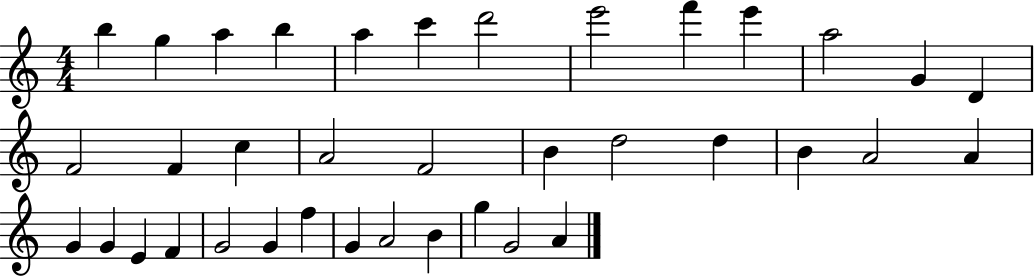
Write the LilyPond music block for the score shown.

{
  \clef treble
  \numericTimeSignature
  \time 4/4
  \key c \major
  b''4 g''4 a''4 b''4 | a''4 c'''4 d'''2 | e'''2 f'''4 e'''4 | a''2 g'4 d'4 | \break f'2 f'4 c''4 | a'2 f'2 | b'4 d''2 d''4 | b'4 a'2 a'4 | \break g'4 g'4 e'4 f'4 | g'2 g'4 f''4 | g'4 a'2 b'4 | g''4 g'2 a'4 | \break \bar "|."
}